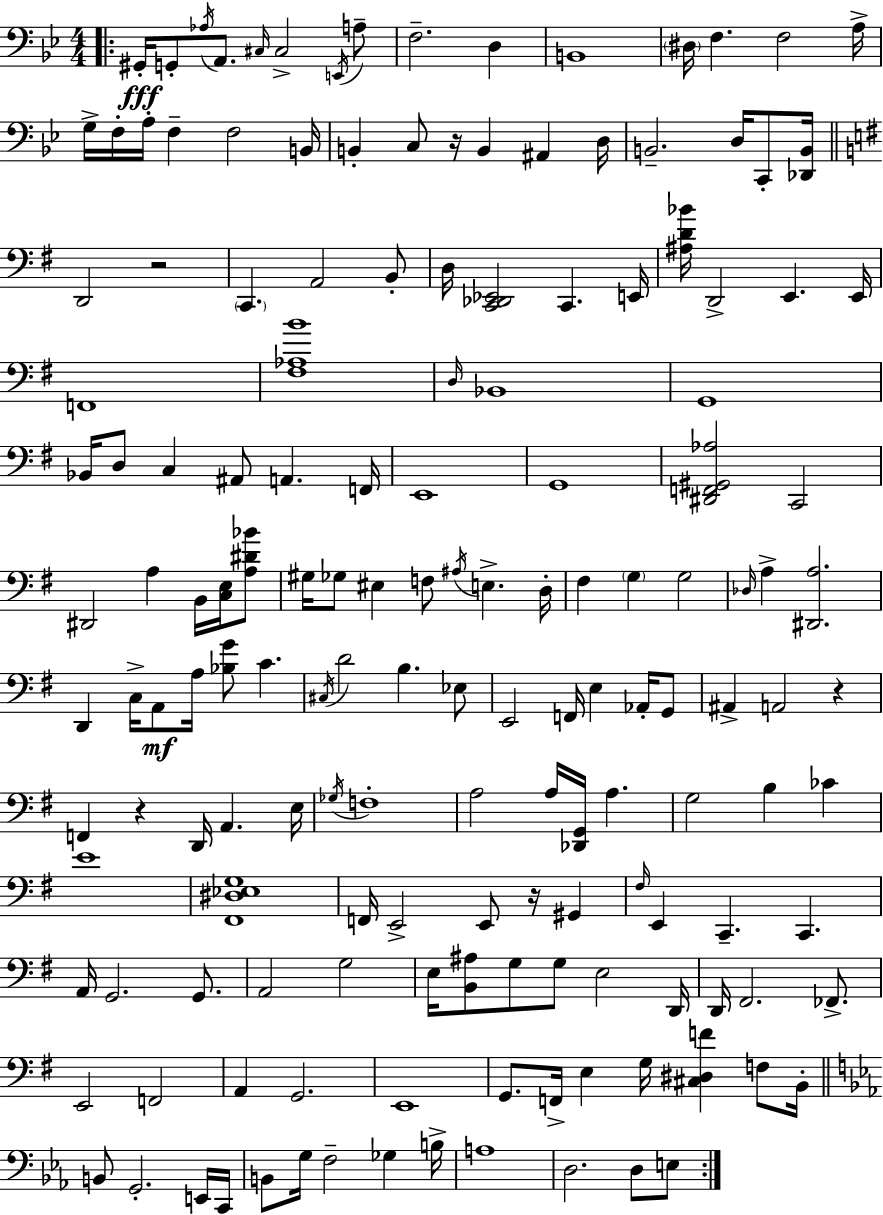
{
  \clef bass
  \numericTimeSignature
  \time 4/4
  \key g \minor
  \repeat volta 2 { \bar ".|:" gis,16-.\fff g,8-. \acciaccatura { aes16 } a,8. \grace { cis16 } cis2-> \acciaccatura { e,16 } a8-- | f2.-- d4 | b,1 | \parenthesize dis16 f4. f2 a16-> | \break g16-> f16-. a16-. f4-- f2 b,16 | b,4-. c8 r16 b,4 ais,4 d16 | b,2.-- d16 c,8-. <des, b,>16 | \bar "||" \break \key e \minor d,2 r2 | \parenthesize c,4. a,2 b,8-. | d16 <c, des, ees,>2 c,4. e,16 | <ais d' bes'>16 d,2-> e,4. e,16 | \break f,1 | <fis aes b'>1 | \grace { d16 } bes,1 | g,1 | \break bes,16 d8 c4 ais,8 a,4. f,16 | e,1 | g,1 | <dis, f, gis, aes>2 c,2 | \break dis,2 a4 b,16 <c e>16 <a dis' bes'>8 | gis16 ges8 eis4 f8 \acciaccatura { ais16 } e4.-> d16-. | fis4 \parenthesize g4 g2 | \grace { des16 } a4-> <dis, a>2. | \break d,4 c16-> a,8\mf a16 <bes g'>8 c'4. | \acciaccatura { cis16 } d'2 b4. ees8 | e,2 f,16 e4 aes,16-. g,8 | ais,4-> a,2 r4 | \break f,4 r4 d,16 a,4. e16 | \acciaccatura { ges16 } f1-. | a2 a16 <des, g,>16 a4. | g2 b4 ces'4 | \break e'1 | <fis, dis ees g>1 | f,16 e,2-> e,8 r16 gis,4 | \grace { fis16 } e,4 c,4.-- c,4. | \break a,16 g,2. g,8. | a,2 g2 | e16 <b, ais>8 g8 g8 e2 d,16 | d,16 fis,2. fes,8.-> | \break e,2 f,2 | a,4 g,2. | e,1 | g,8. f,16-> e4 g16 <cis dis f'>4 f8 b,16-. | \break \bar "||" \break \key c \minor b,8 g,2.-. e,16 c,16 | b,8 g16 f2-- ges4 b16-> | a1 | d2. d8 e8 | \break }
}